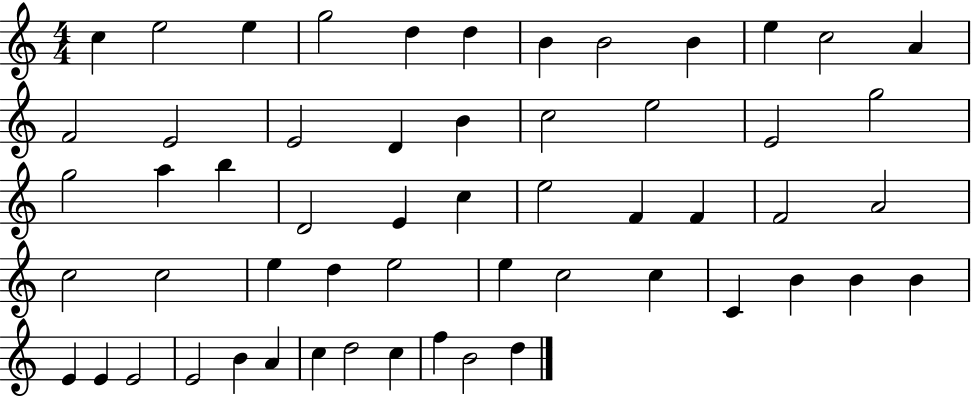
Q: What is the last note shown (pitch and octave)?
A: D5